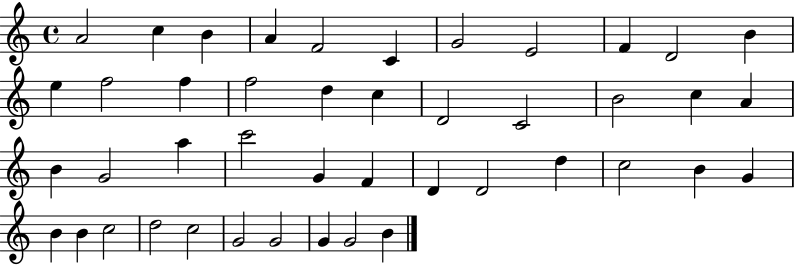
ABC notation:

X:1
T:
M:C
L:1/8
K:C
A4 c2 B2 | A2 F4 C2 | G4 E4 | F2 D4 B2 |
e2 f4 f2 | f4 d2 c2 | D4 C4 | B4 c2 A2 |
B2 G4 a2 | c'4 G2 F2 | D2 D4 d2 | c4 B2 G2 |
B2 B2 c4 | d4 c4 | G4 G4 | G2 G4 B2 |]